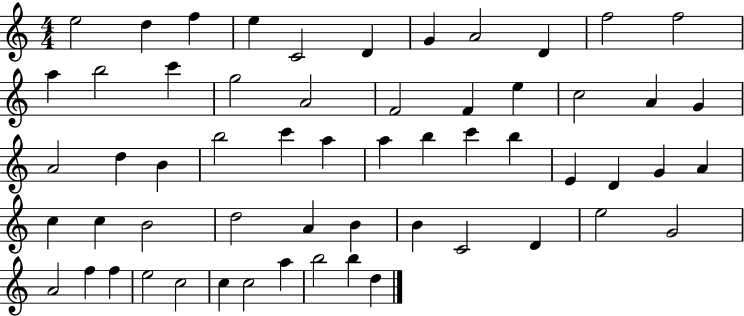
X:1
T:
M:4/4
L:1/8
K:C
e4 d2 f2 | e2 C4 D2 | G2 A4 D2 | f4 f4 |
a2 b4 c'2 | g4 A4 | F4 F2 e2 | c4 A2 G2 |
A4 d2 B2 | b4 c'2 a2 | a2 b2 c'2 b2 | E2 D2 G2 A2 |
c2 c2 B4 | d4 A2 B2 | B2 C4 D2 | e4 G4 |
A4 f2 f2 | e4 c4 | c2 c4 a2 | b4 b2 d2 |]